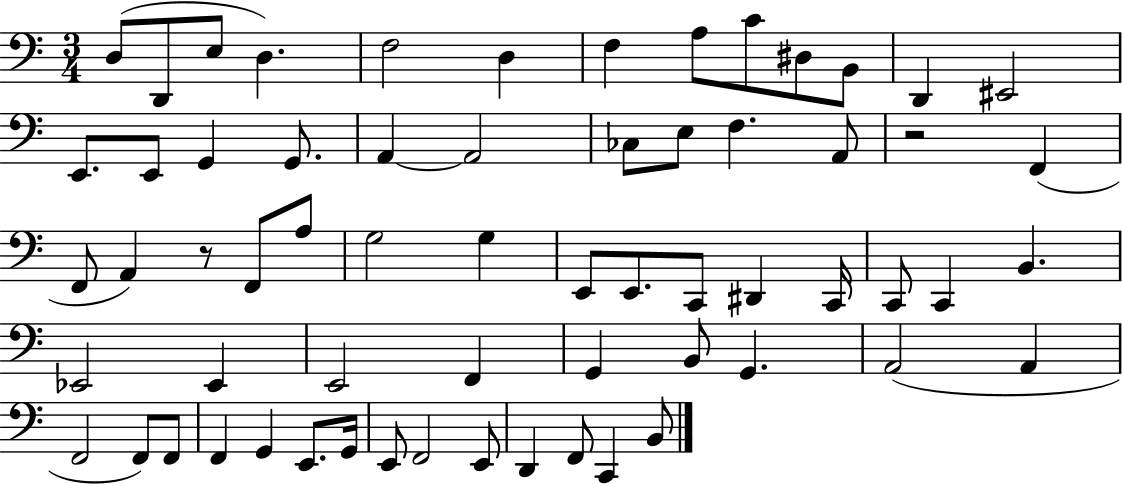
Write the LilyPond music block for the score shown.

{
  \clef bass
  \numericTimeSignature
  \time 3/4
  \key c \major
  d8( d,8 e8 d4.) | f2 d4 | f4 a8 c'8 dis8 b,8 | d,4 eis,2 | \break e,8. e,8 g,4 g,8. | a,4~ a,2 | ces8 e8 f4. a,8 | r2 f,4( | \break f,8 a,4) r8 f,8 a8 | g2 g4 | e,8 e,8. c,8 dis,4 c,16 | c,8 c,4 b,4. | \break ees,2 ees,4 | e,2 f,4 | g,4 b,8 g,4. | a,2( a,4 | \break f,2 f,8) f,8 | f,4 g,4 e,8. g,16 | e,8 f,2 e,8 | d,4 f,8 c,4 b,8 | \break \bar "|."
}